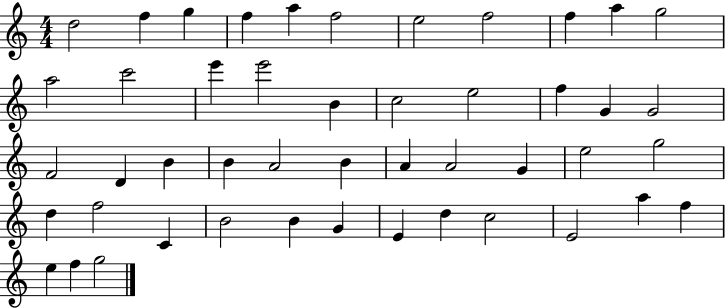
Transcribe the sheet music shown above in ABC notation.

X:1
T:
M:4/4
L:1/8
K:C
d4 f2 g2 | f2 a2 f4 | e4 f4 | f2 a2 g4 |
a4 c'4 | e'2 e'4 B2 | c4 e4 | f2 G2 G4 |
F4 D2 B2 | B2 A4 B2 | A2 A4 G2 | e4 g4 |
d2 f4 C2 | B4 B2 G2 | E2 d2 c4 | E4 a2 f2 |
e2 f2 g4 |]